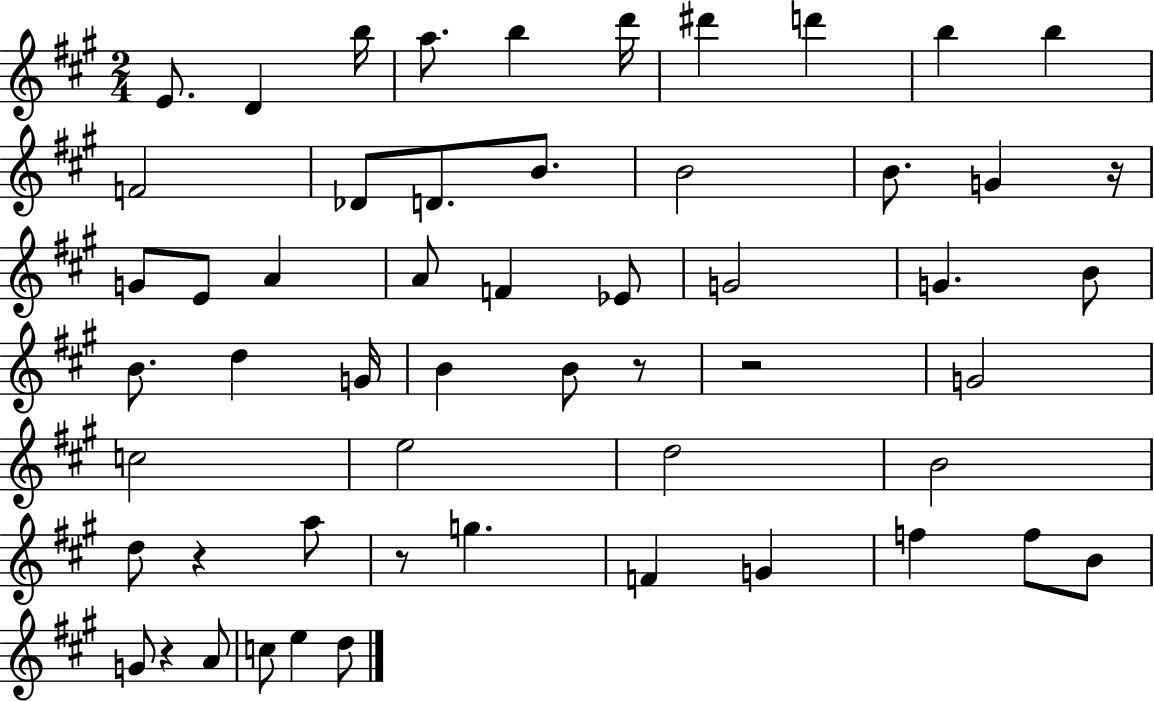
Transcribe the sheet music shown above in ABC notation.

X:1
T:
M:2/4
L:1/8
K:A
E3/2 D2 b/2 | a3/2 b2 d'/2 | ^d'2 =d'2 | b2 b2 |
=F4 | _D =D3/2 B3/2 | B4 | B3/2 =G2 z/2 |
=G E A2 | A =F2 _E | =G4 | =G3 B |
B3/2 d2 =G/2 | B2 B z | z4 | =G4 |
=c4 | e4 | d4 | B4 |
d z2 a | z =g3 | =F2 =G2 | =f2 =f B |
=G z2 A | =c e2 d |]